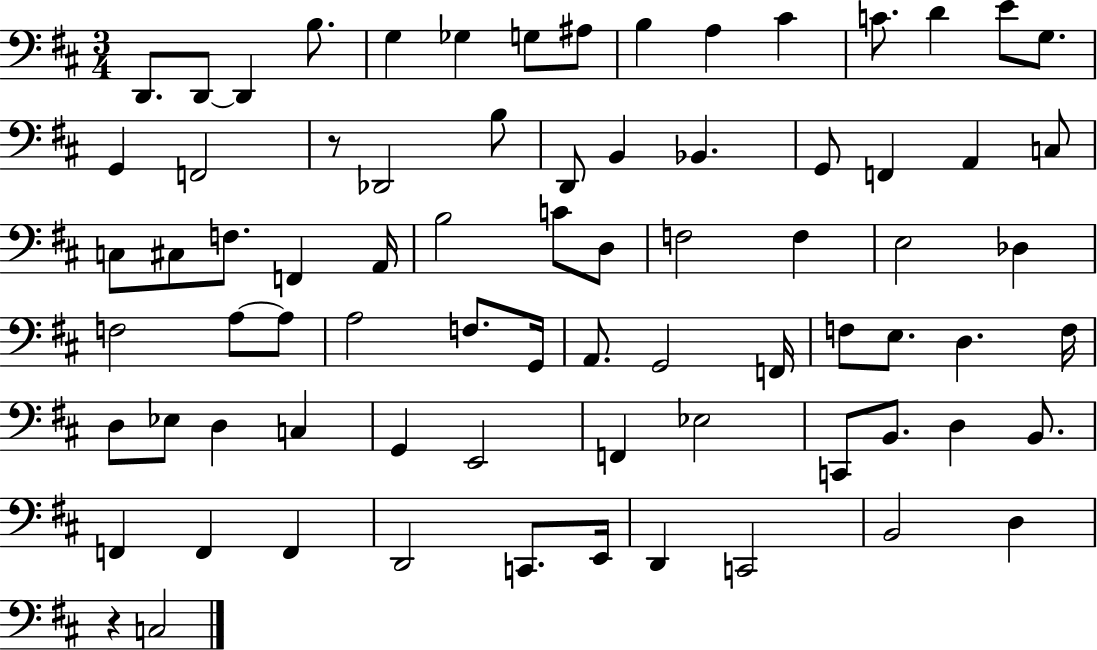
{
  \clef bass
  \numericTimeSignature
  \time 3/4
  \key d \major
  d,8. d,8~ d,4 b8. | g4 ges4 g8 ais8 | b4 a4 cis'4 | c'8. d'4 e'8 g8. | \break g,4 f,2 | r8 des,2 b8 | d,8 b,4 bes,4. | g,8 f,4 a,4 c8 | \break c8 cis8 f8. f,4 a,16 | b2 c'8 d8 | f2 f4 | e2 des4 | \break f2 a8~ a8 | a2 f8. g,16 | a,8. g,2 f,16 | f8 e8. d4. f16 | \break d8 ees8 d4 c4 | g,4 e,2 | f,4 ees2 | c,8 b,8. d4 b,8. | \break f,4 f,4 f,4 | d,2 c,8. e,16 | d,4 c,2 | b,2 d4 | \break r4 c2 | \bar "|."
}